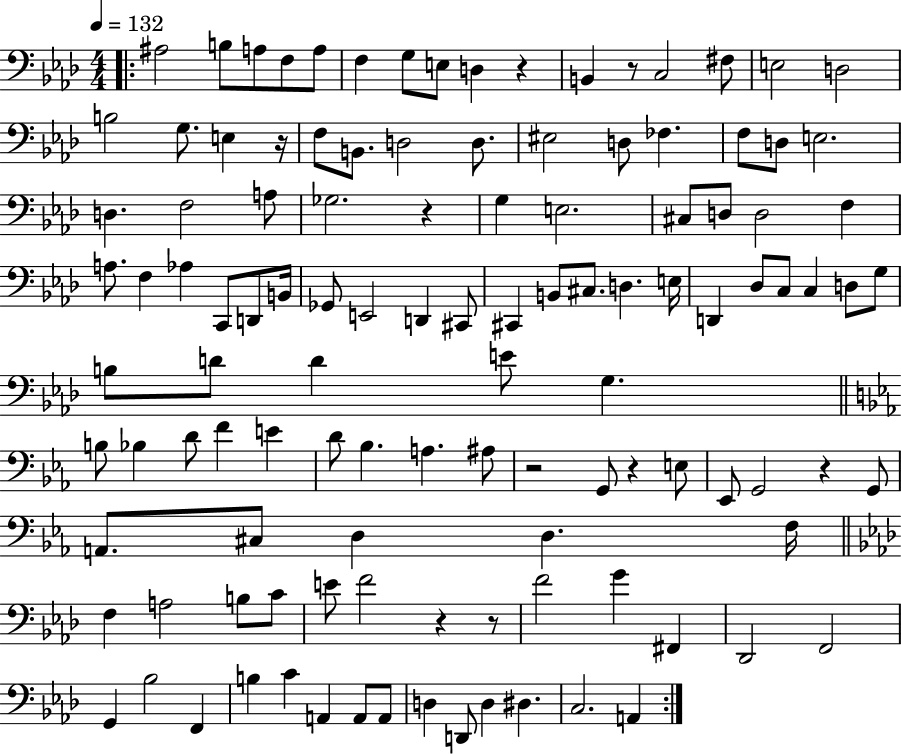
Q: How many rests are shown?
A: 9